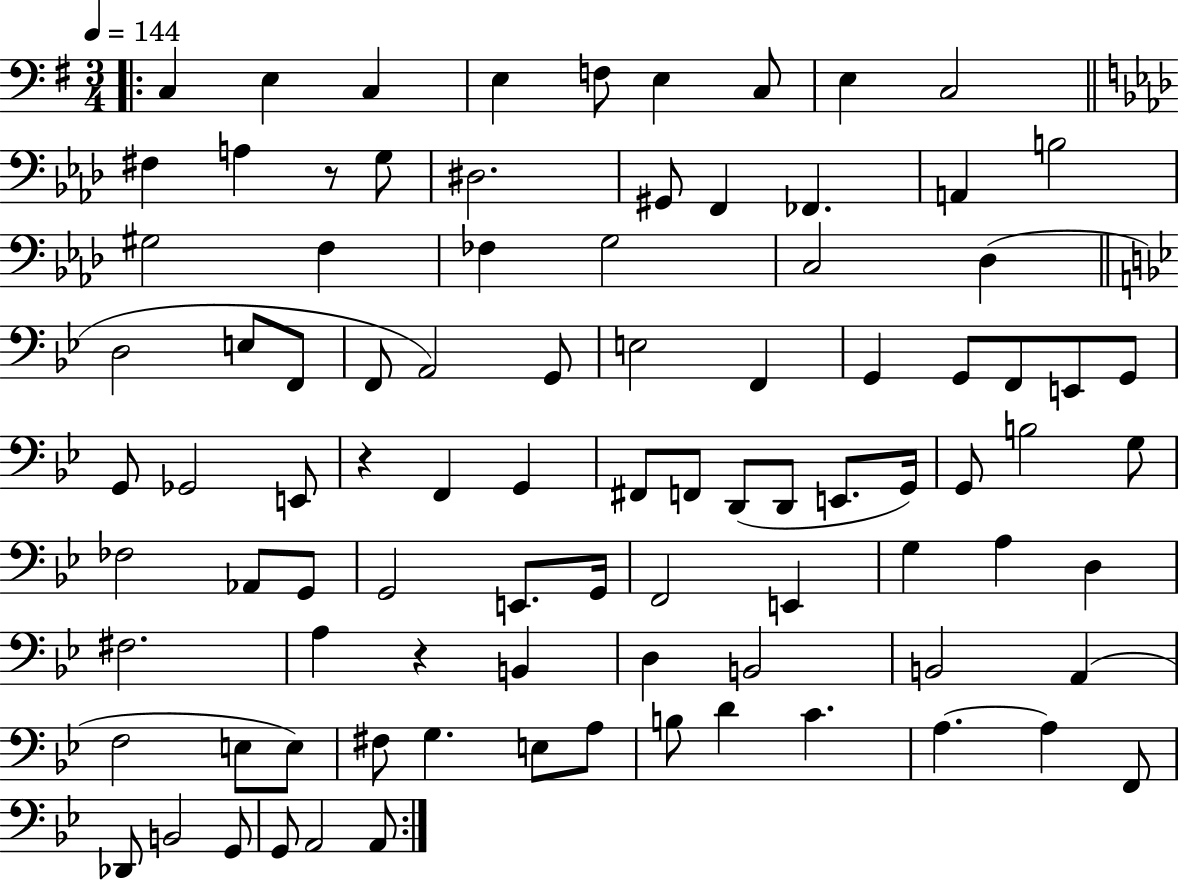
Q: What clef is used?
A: bass